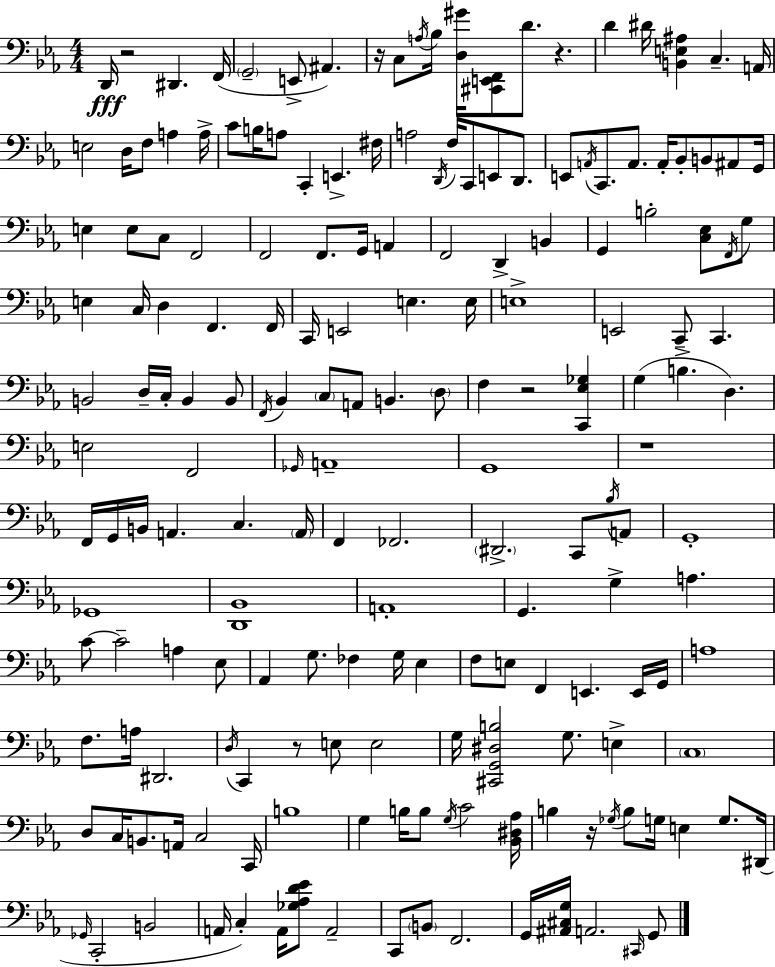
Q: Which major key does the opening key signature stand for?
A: Eb major